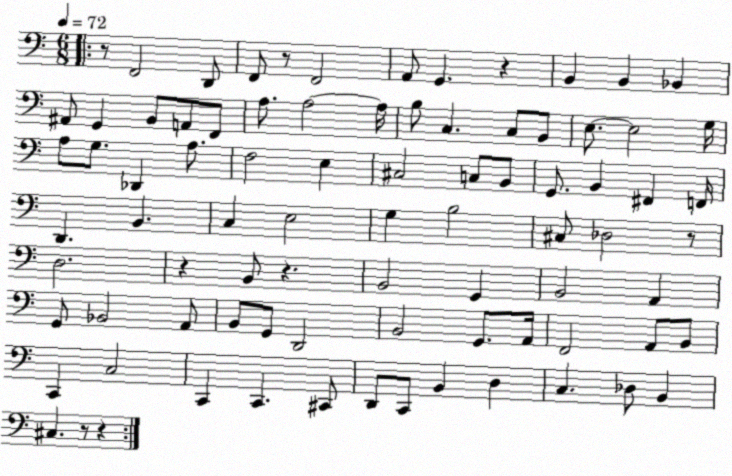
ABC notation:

X:1
T:
M:6/8
L:1/8
Q:1/4=72
K:C clef=bass
|: z F,,4 D,, | F,, z F,,4 | A,, G,,3 z2 | B,,2 B,,2 _B,,2 |
^A,, G,,2 B,, =A,, F,, | A,3/2 A,4- A,/2 | B, C,3 C, B,, | E,3/2- E,4 G,/2 |
A, G,3/2 _D,,2 A,3/2 | F,4 E,2 | ^C,4 =C, B,, | G,,3/2 B,,2 ^F,,2 =F,,/2 |
D,,3 B,,3 | C,2 E,4 | G,2 B,4 | ^C, _D,4 z |
D,6 | z2 B,, z3 | B,,4 G,,2 | B,,4 A,,2 |
G,, _B,,4 A,, | B,, G,, D,,4 | B,,4 G,,3/2 A,,/2 | F,,4 A,, B,, |
C,,2 C,4 | C,,2 C,,3 ^C,, | D,, C,, B,,2 D,2 | C,3 _D, B,,2 |
^C,3 z z2 :|